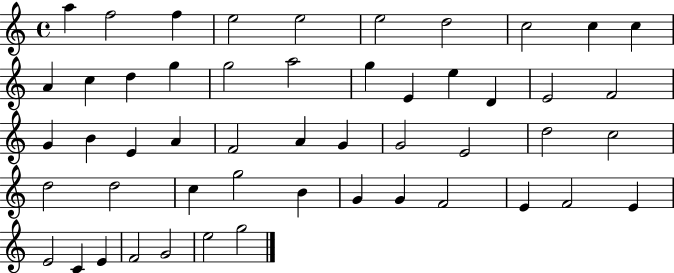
{
  \clef treble
  \time 4/4
  \defaultTimeSignature
  \key c \major
  a''4 f''2 f''4 | e''2 e''2 | e''2 d''2 | c''2 c''4 c''4 | \break a'4 c''4 d''4 g''4 | g''2 a''2 | g''4 e'4 e''4 d'4 | e'2 f'2 | \break g'4 b'4 e'4 a'4 | f'2 a'4 g'4 | g'2 e'2 | d''2 c''2 | \break d''2 d''2 | c''4 g''2 b'4 | g'4 g'4 f'2 | e'4 f'2 e'4 | \break e'2 c'4 e'4 | f'2 g'2 | e''2 g''2 | \bar "|."
}